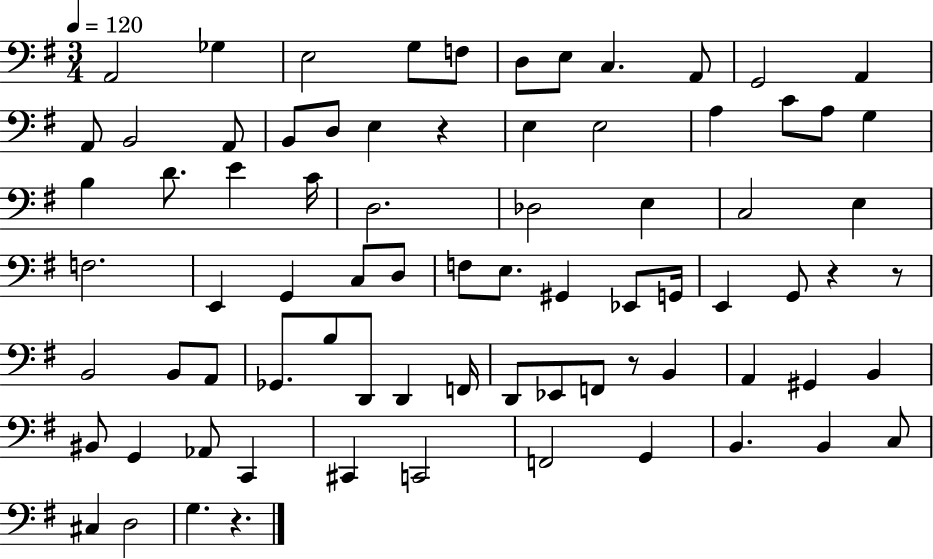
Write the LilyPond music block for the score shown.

{
  \clef bass
  \numericTimeSignature
  \time 3/4
  \key g \major
  \tempo 4 = 120
  a,2 ges4 | e2 g8 f8 | d8 e8 c4. a,8 | g,2 a,4 | \break a,8 b,2 a,8 | b,8 d8 e4 r4 | e4 e2 | a4 c'8 a8 g4 | \break b4 d'8. e'4 c'16 | d2. | des2 e4 | c2 e4 | \break f2. | e,4 g,4 c8 d8 | f8 e8. gis,4 ees,8 g,16 | e,4 g,8 r4 r8 | \break b,2 b,8 a,8 | ges,8. b8 d,8 d,4 f,16 | d,8 ees,8 f,8 r8 b,4 | a,4 gis,4 b,4 | \break bis,8 g,4 aes,8 c,4 | cis,4 c,2 | f,2 g,4 | b,4. b,4 c8 | \break cis4 d2 | g4. r4. | \bar "|."
}